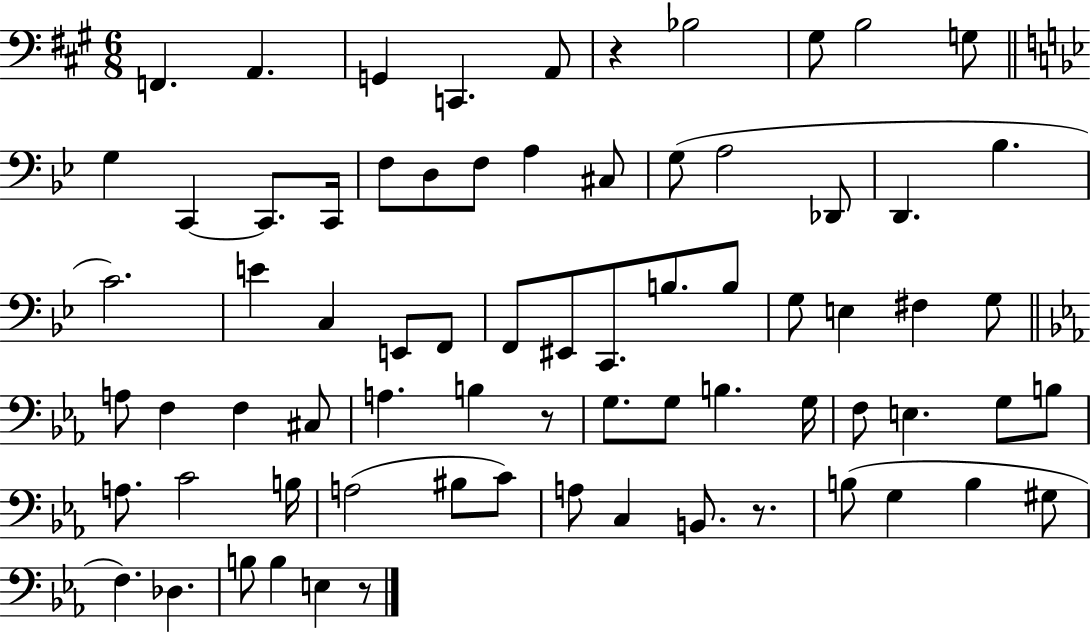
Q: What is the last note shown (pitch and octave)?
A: E3